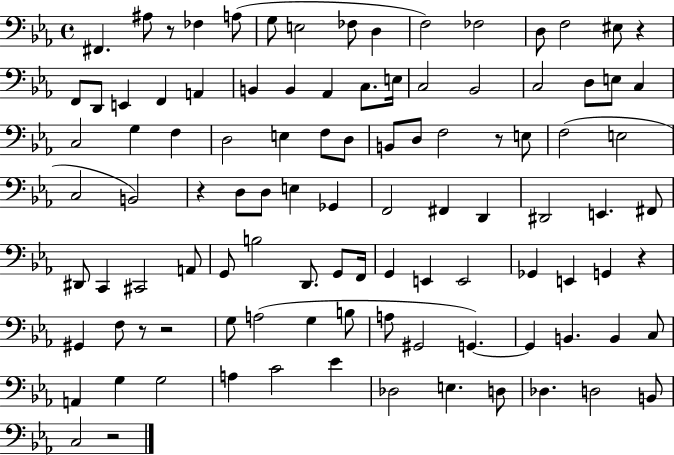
F#2/q. A#3/e R/e Fb3/q A3/e G3/e E3/h Fb3/e D3/q F3/h Fb3/h D3/e F3/h E#3/e R/q F2/e D2/e E2/q F2/q A2/q B2/q B2/q Ab2/q C3/e. E3/s C3/h Bb2/h C3/h D3/e E3/e C3/q C3/h G3/q F3/q D3/h E3/q F3/e D3/e B2/e D3/e F3/h R/e E3/e F3/h E3/h C3/h B2/h R/q D3/e D3/e E3/q Gb2/q F2/h F#2/q D2/q D#2/h E2/q. F#2/e D#2/e C2/q C#2/h A2/e G2/e B3/h D2/e. G2/e F2/s G2/q E2/q E2/h Gb2/q E2/q G2/q R/q G#2/q F3/e R/e R/h G3/e A3/h G3/q B3/e A3/e G#2/h G2/q. G2/q B2/q. B2/q C3/e A2/q G3/q G3/h A3/q C4/h Eb4/q Db3/h E3/q. D3/e Db3/q. D3/h B2/e C3/h R/h